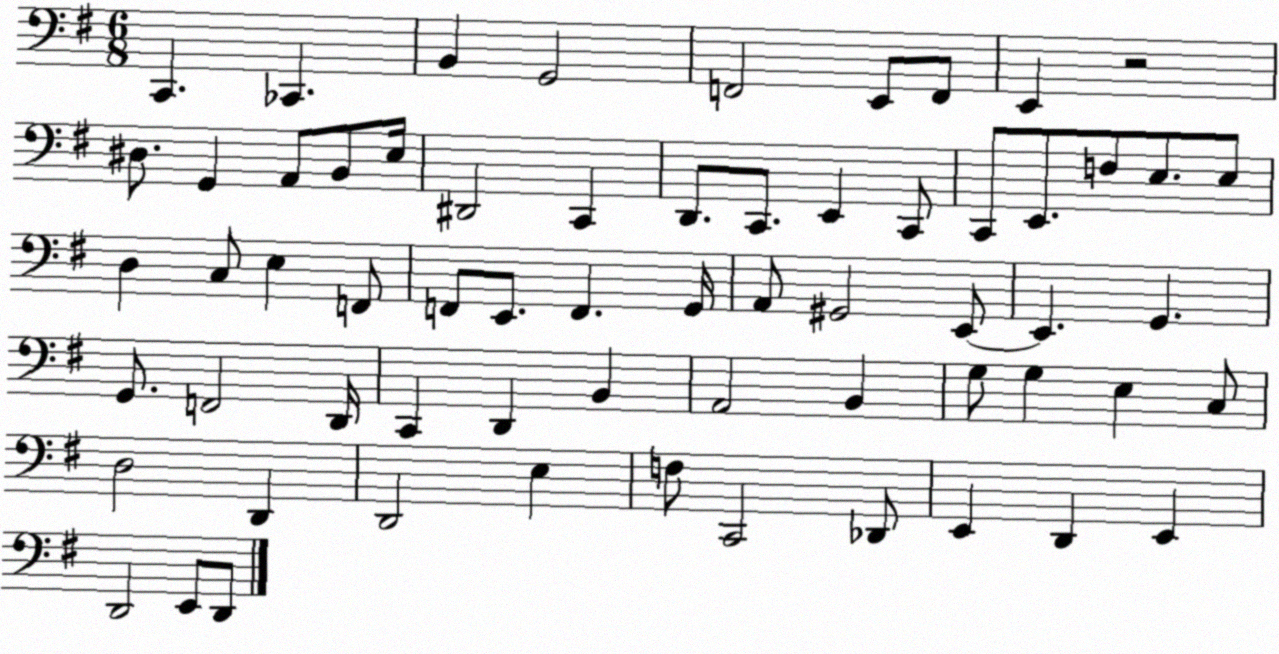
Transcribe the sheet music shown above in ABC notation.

X:1
T:
M:6/8
L:1/8
K:G clef=bass
C,,3 _C,,3 | B,,2 G,,4 | =F,,4 E,, =F,, | E,,2 z4 |
^D,3/2 G,,2 A,, B,, E,/2 | ^D,,4 C,,2 | D,,3/2 C,,3/2 E,,2 C,, | C,, E,,3/2 =F, E,3/2 E, |
D,2 C, E,2 =F,, | =F,, E,,3/2 =F,,3 G,,/2 | A,, ^G,,4 E,,- | E,,3 G,,3 |
G,,3/2 =F,,4 D,,/2 | C,,2 D,,2 B,,2 | A,,4 B,,2 | G, G,2 E,2 C, |
D,4 D,,2 | D,,4 E,2 | =F, C,,4 _D,, | E,,2 D,,2 E,,2 |
D,,4 E,, D,, |]